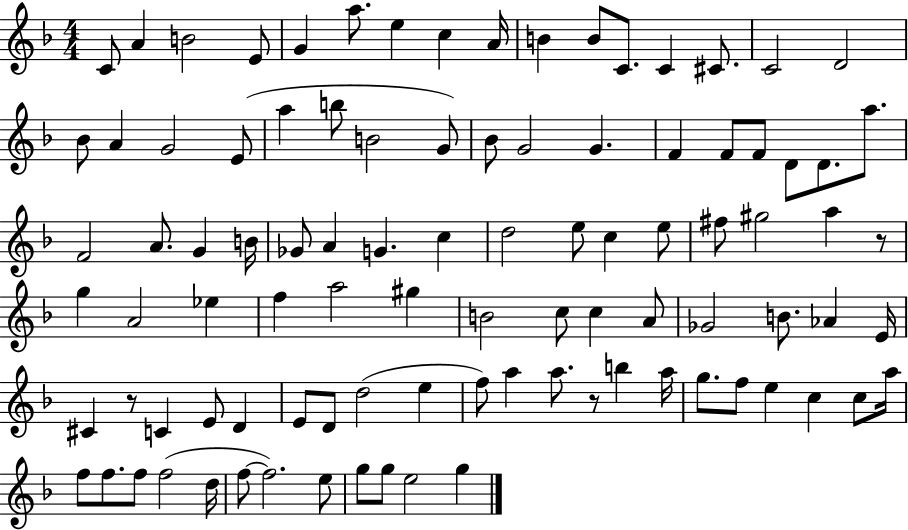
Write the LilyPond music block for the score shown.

{
  \clef treble
  \numericTimeSignature
  \time 4/4
  \key f \major
  c'8 a'4 b'2 e'8 | g'4 a''8. e''4 c''4 a'16 | b'4 b'8 c'8. c'4 cis'8. | c'2 d'2 | \break bes'8 a'4 g'2 e'8( | a''4 b''8 b'2 g'8) | bes'8 g'2 g'4. | f'4 f'8 f'8 d'8 d'8. a''8. | \break f'2 a'8. g'4 b'16 | ges'8 a'4 g'4. c''4 | d''2 e''8 c''4 e''8 | fis''8 gis''2 a''4 r8 | \break g''4 a'2 ees''4 | f''4 a''2 gis''4 | b'2 c''8 c''4 a'8 | ges'2 b'8. aes'4 e'16 | \break cis'4 r8 c'4 e'8 d'4 | e'8 d'8 d''2( e''4 | f''8) a''4 a''8. r8 b''4 a''16 | g''8. f''8 e''4 c''4 c''8 a''16 | \break f''8 f''8. f''8 f''2( d''16 | f''8~ f''2.) e''8 | g''8 g''8 e''2 g''4 | \bar "|."
}